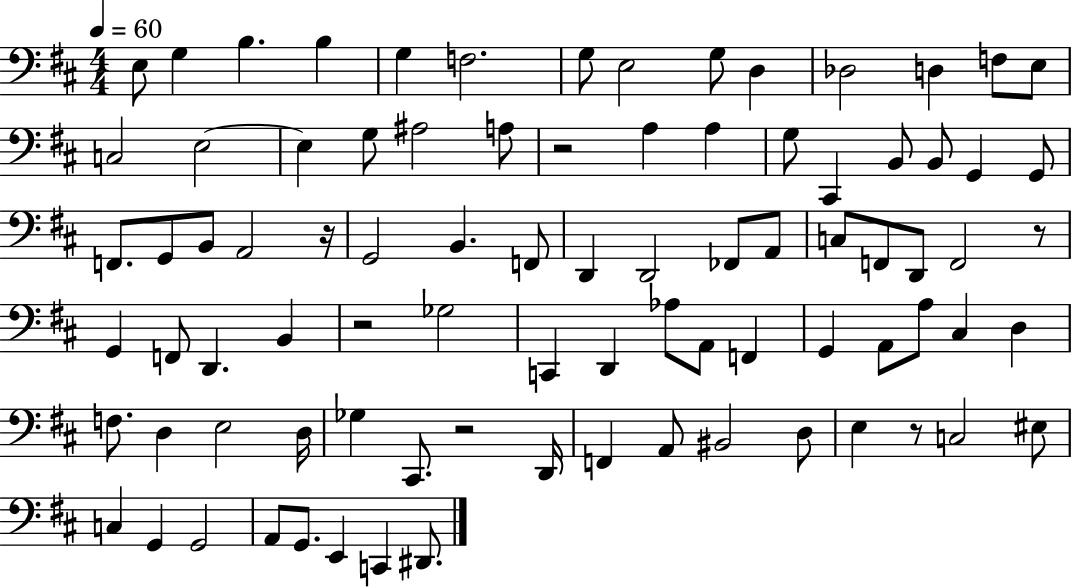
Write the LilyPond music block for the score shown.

{
  \clef bass
  \numericTimeSignature
  \time 4/4
  \key d \major
  \tempo 4 = 60
  e8 g4 b4. b4 | g4 f2. | g8 e2 g8 d4 | des2 d4 f8 e8 | \break c2 e2~ | e4 g8 ais2 a8 | r2 a4 a4 | g8 cis,4 b,8 b,8 g,4 g,8 | \break f,8. g,8 b,8 a,2 r16 | g,2 b,4. f,8 | d,4 d,2 fes,8 a,8 | c8 f,8 d,8 f,2 r8 | \break g,4 f,8 d,4. b,4 | r2 ges2 | c,4 d,4 aes8 a,8 f,4 | g,4 a,8 a8 cis4 d4 | \break f8. d4 e2 d16 | ges4 cis,8. r2 d,16 | f,4 a,8 bis,2 d8 | e4 r8 c2 eis8 | \break c4 g,4 g,2 | a,8 g,8. e,4 c,4 dis,8. | \bar "|."
}